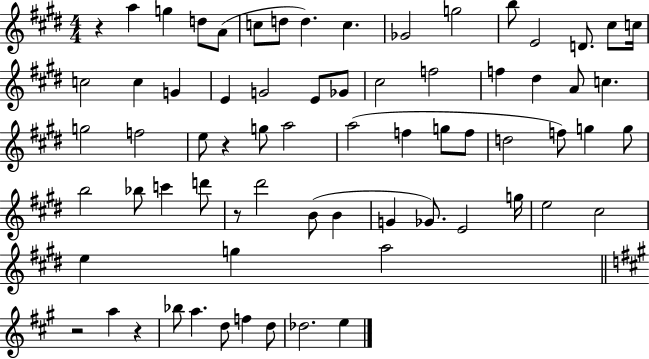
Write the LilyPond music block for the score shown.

{
  \clef treble
  \numericTimeSignature
  \time 4/4
  \key e \major
  r4 a''4 g''4 d''8 a'8( | c''8 d''8 d''4.) c''4. | ges'2 g''2 | b''8 e'2 d'8. cis''8 c''16 | \break c''2 c''4 g'4 | e'4 g'2 e'8 ges'8 | cis''2 f''2 | f''4 dis''4 a'8 c''4. | \break g''2 f''2 | e''8 r4 g''8 a''2 | a''2( f''4 g''8 f''8 | d''2 f''8) g''4 g''8 | \break b''2 bes''8 c'''4 d'''8 | r8 dis'''2 b'8( b'4 | g'4 ges'8.) e'2 g''16 | e''2 cis''2 | \break e''4 g''4 a''2 | \bar "||" \break \key a \major r2 a''4 r4 | bes''8 a''4. d''8 f''4 d''8 | des''2. e''4 | \bar "|."
}